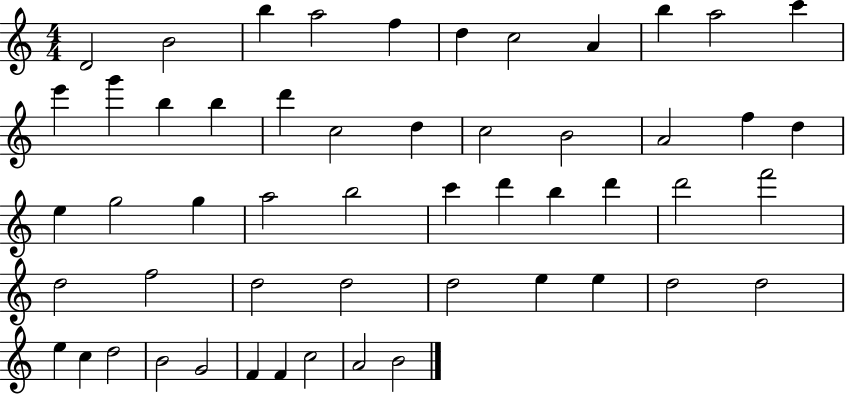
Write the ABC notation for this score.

X:1
T:
M:4/4
L:1/8
K:C
D4 B4 | b2 a4 f2 | d2 c4 A2 | b2 a4 c'2 |
e'2 g'2 b2 b2 | d'2 c4 d2 | c4 B4 | A4 f2 d2 |
e2 g4 g2 | a4 b4 | c'2 d'2 b2 d'2 | d'4 f'4 |
d4 f4 | d4 d4 | d4 e2 e2 | d4 d4 |
e2 c2 d4 | B4 G4 | F2 F2 c4 | A4 B4 |]